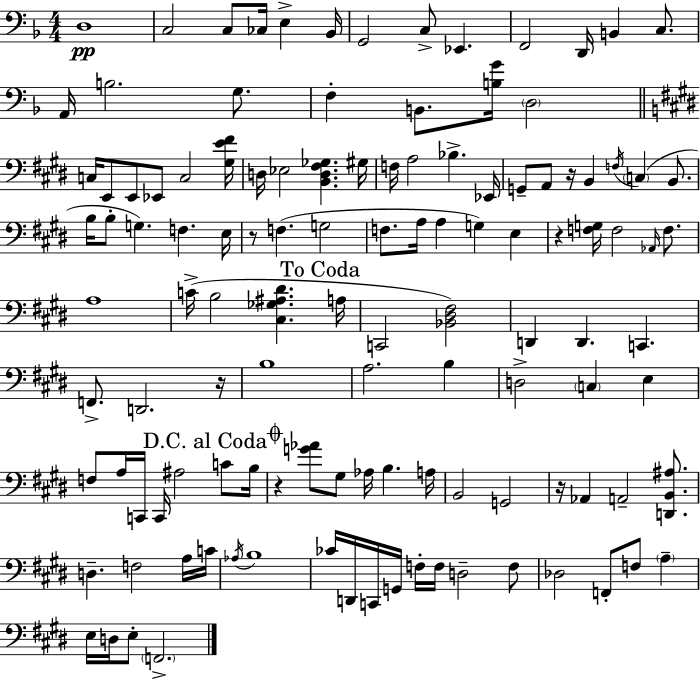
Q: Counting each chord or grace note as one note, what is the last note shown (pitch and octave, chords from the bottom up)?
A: F2